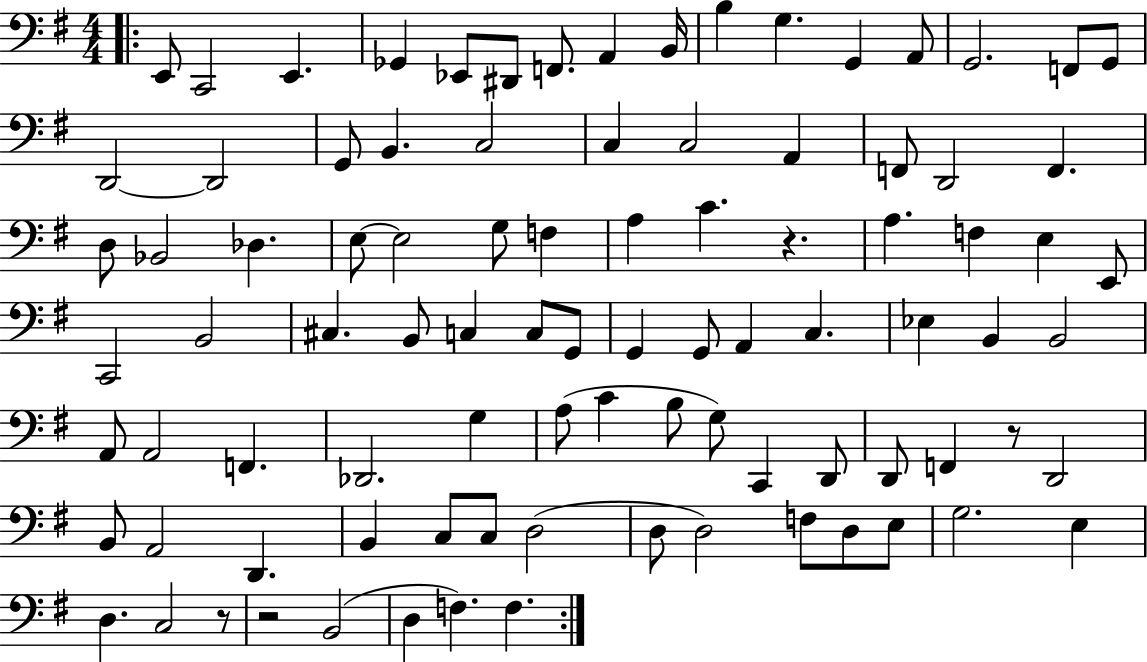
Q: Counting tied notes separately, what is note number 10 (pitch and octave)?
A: B3